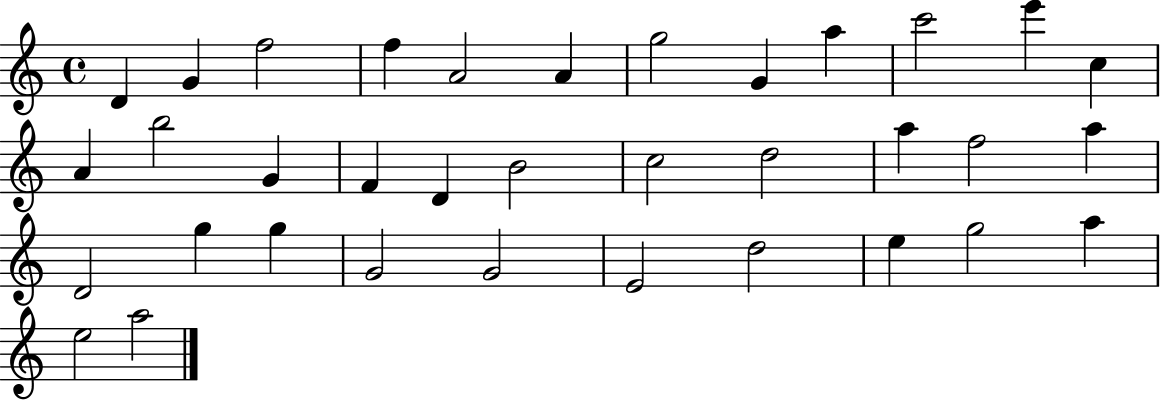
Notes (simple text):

D4/q G4/q F5/h F5/q A4/h A4/q G5/h G4/q A5/q C6/h E6/q C5/q A4/q B5/h G4/q F4/q D4/q B4/h C5/h D5/h A5/q F5/h A5/q D4/h G5/q G5/q G4/h G4/h E4/h D5/h E5/q G5/h A5/q E5/h A5/h